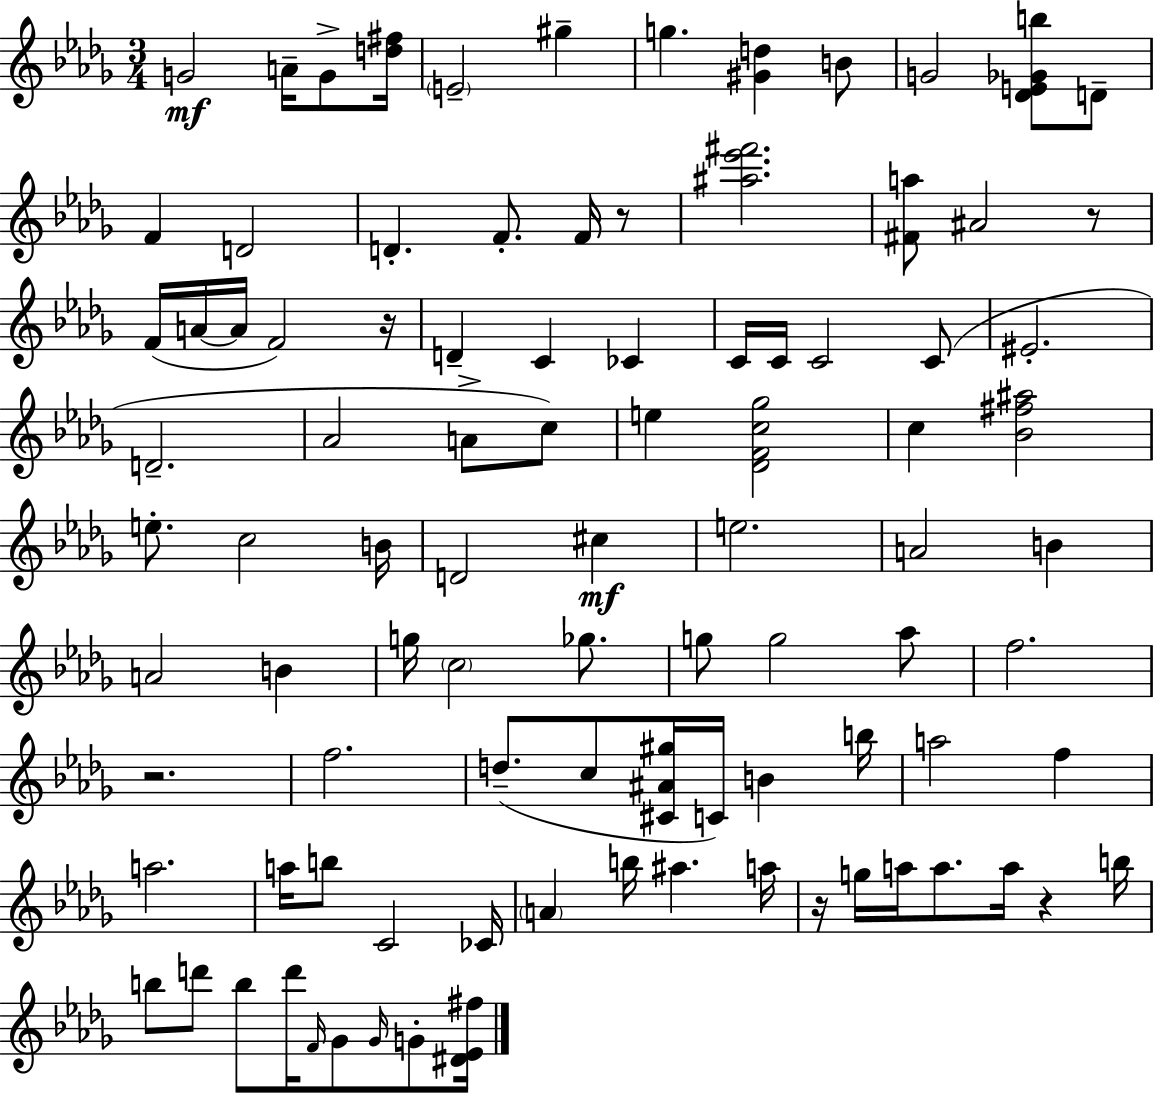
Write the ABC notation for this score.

X:1
T:
M:3/4
L:1/8
K:Bbm
!mf!=G4 !tenuto!=A/2 !accent!=G [=d^f]/2 | !tenuto!=E4 !tenuto!^g2 | =g3 [^G=d]2 =B | =G4 [D=E_G=b] !tenuto!=D |
F2 =D4 | .=D3 .F3/2 F/2 z | [^ae'^f']6 | [^F=a] ^A4 z |
(F/2 =A/2- =A/2 F4) z/2 | !tenuto!=D2 C2 _C2 | C/2 C/2 C4 (C | .^E6 |
!tenuto!=D6 | A4 !accent!=A c) | =e2 [DFcg]4 | c2 [B^f^a]4 |
.=e3/2 c4 =B/2 | =D4 !mf!^c2 | =e6 | =A4 =B2 |
=A4 =B2 | =g/2 c4 _g3/2 | =g =g4 a | f6 |
z6 | f6 | (!tenuto!=d3/2 c [^C^A^g]/2 =C/2) =B2 =b/2 | =a4 f2 |
=a6 | =a/2 =b C4 _C/2 | =A2 =b/2 ^a3 =a/2 | z/2 =g/2 =a/2 =a3/2 =a/2 z2 =b/2 |
=b =d' =b =d'/2 {F/2} G {G/2} .=G [^DE^f]/2 |]